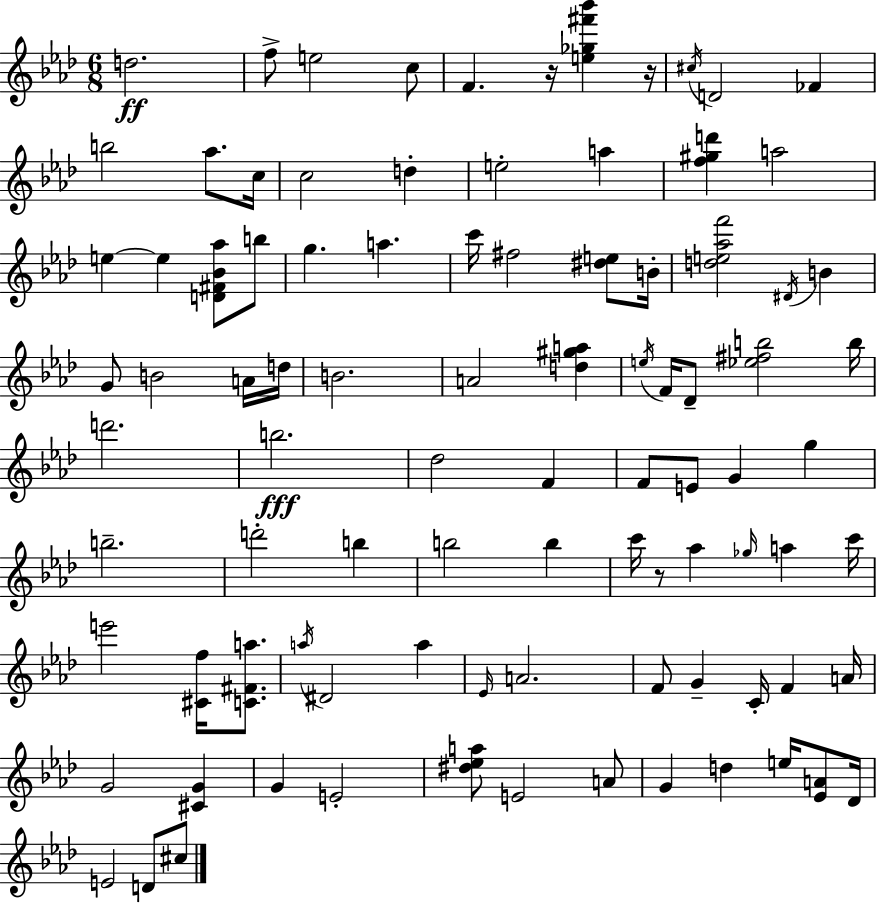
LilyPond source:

{
  \clef treble
  \numericTimeSignature
  \time 6/8
  \key f \minor
  d''2.\ff | f''8-> e''2 c''8 | f'4. r16 <e'' ges'' fis''' bes'''>4 r16 | \acciaccatura { cis''16 } d'2 fes'4 | \break b''2 aes''8. c''16 | c''2 d''4-. | e''2-. a''4 | <f'' gis'' d'''>4 a''2 | \break e''4~ e''4 <d' fis' bes' aes''>8 b''8 | g''4. a''4. | c'''16 fis''2 <dis'' e''>8 b'16-. | <d'' e'' aes'' f'''>2 \acciaccatura { dis'16 } b'4 | \break g'8 b'2 a'16 d''16 | b'2. | a'2 <d'' gis'' a''>4 | \acciaccatura { e''16 } f'16 des'8-- <ees'' fis'' b''>2 b''16 | \break d'''2. | b''2.\fff | des''2 f'4 | f'8 e'8 g'4 g''4 | \break b''2.-- | d'''2-. b''4 | b''2 b''4 | c'''16 r8 aes''4 \grace { ges''16 } a''4 c'''16 | \break e'''2 <cis' f''>16 <c' fis' a''>8. | \acciaccatura { a''16 } dis'2 a''4 | \grace { ees'16 } a'2. | f'8 g'4-- c'16-. f'4 a'16 | \break g'2 <cis' g'>4 | g'4 e'2-. | <dis'' ees'' a''>8 e'2 a'8 | g'4 d''4 e''16 <ees' a'>8 des'16 | \break e'2 d'8 cis''8 | \bar "|."
}